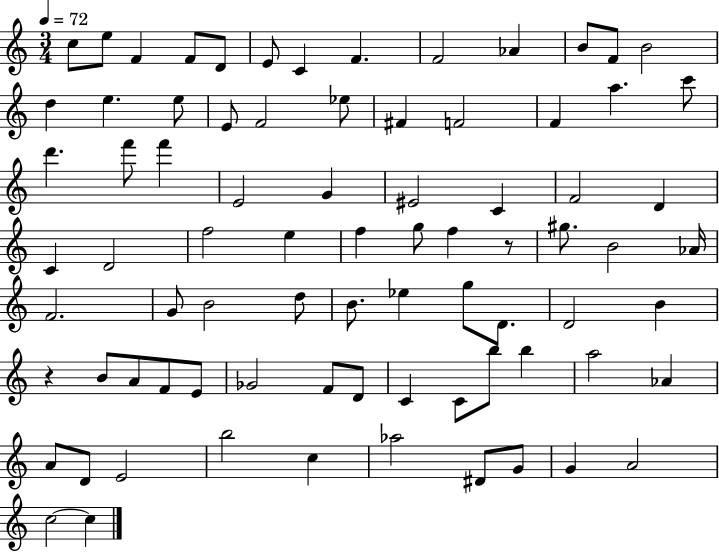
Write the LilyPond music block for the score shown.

{
  \clef treble
  \numericTimeSignature
  \time 3/4
  \key c \major
  \tempo 4 = 72
  c''8 e''8 f'4 f'8 d'8 | e'8 c'4 f'4. | f'2 aes'4 | b'8 f'8 b'2 | \break d''4 e''4. e''8 | e'8 f'2 ees''8 | fis'4 f'2 | f'4 a''4. c'''8 | \break d'''4. f'''8 f'''4 | e'2 g'4 | eis'2 c'4 | f'2 d'4 | \break c'4 d'2 | f''2 e''4 | f''4 g''8 f''4 r8 | gis''8. b'2 aes'16 | \break f'2. | g'8 b'2 d''8 | b'8. ees''4 g''8 d'8. | d'2 b'4 | \break r4 b'8 a'8 f'8 e'8 | ges'2 f'8 d'8 | c'4 c'8 b''8 b''4 | a''2 aes'4 | \break a'8 d'8 e'2 | b''2 c''4 | aes''2 dis'8 g'8 | g'4 a'2 | \break c''2~ c''4 | \bar "|."
}